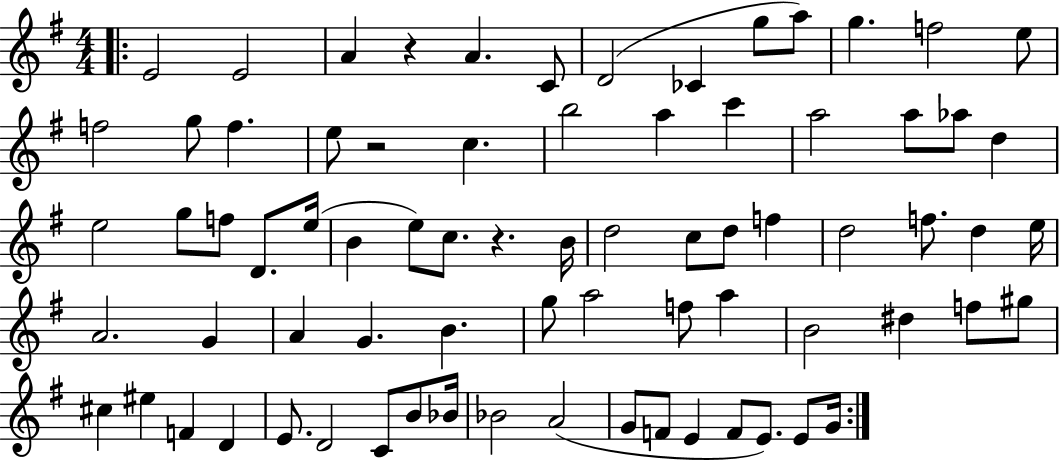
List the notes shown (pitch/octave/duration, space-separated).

E4/h E4/h A4/q R/q A4/q. C4/e D4/h Cb4/q G5/e A5/e G5/q. F5/h E5/e F5/h G5/e F5/q. E5/e R/h C5/q. B5/h A5/q C6/q A5/h A5/e Ab5/e D5/q E5/h G5/e F5/e D4/e. E5/s B4/q E5/e C5/e. R/q. B4/s D5/h C5/e D5/e F5/q D5/h F5/e. D5/q E5/s A4/h. G4/q A4/q G4/q. B4/q. G5/e A5/h F5/e A5/q B4/h D#5/q F5/e G#5/e C#5/q E#5/q F4/q D4/q E4/e. D4/h C4/e B4/e Bb4/s Bb4/h A4/h G4/e F4/e E4/q F4/e E4/e. E4/e G4/s